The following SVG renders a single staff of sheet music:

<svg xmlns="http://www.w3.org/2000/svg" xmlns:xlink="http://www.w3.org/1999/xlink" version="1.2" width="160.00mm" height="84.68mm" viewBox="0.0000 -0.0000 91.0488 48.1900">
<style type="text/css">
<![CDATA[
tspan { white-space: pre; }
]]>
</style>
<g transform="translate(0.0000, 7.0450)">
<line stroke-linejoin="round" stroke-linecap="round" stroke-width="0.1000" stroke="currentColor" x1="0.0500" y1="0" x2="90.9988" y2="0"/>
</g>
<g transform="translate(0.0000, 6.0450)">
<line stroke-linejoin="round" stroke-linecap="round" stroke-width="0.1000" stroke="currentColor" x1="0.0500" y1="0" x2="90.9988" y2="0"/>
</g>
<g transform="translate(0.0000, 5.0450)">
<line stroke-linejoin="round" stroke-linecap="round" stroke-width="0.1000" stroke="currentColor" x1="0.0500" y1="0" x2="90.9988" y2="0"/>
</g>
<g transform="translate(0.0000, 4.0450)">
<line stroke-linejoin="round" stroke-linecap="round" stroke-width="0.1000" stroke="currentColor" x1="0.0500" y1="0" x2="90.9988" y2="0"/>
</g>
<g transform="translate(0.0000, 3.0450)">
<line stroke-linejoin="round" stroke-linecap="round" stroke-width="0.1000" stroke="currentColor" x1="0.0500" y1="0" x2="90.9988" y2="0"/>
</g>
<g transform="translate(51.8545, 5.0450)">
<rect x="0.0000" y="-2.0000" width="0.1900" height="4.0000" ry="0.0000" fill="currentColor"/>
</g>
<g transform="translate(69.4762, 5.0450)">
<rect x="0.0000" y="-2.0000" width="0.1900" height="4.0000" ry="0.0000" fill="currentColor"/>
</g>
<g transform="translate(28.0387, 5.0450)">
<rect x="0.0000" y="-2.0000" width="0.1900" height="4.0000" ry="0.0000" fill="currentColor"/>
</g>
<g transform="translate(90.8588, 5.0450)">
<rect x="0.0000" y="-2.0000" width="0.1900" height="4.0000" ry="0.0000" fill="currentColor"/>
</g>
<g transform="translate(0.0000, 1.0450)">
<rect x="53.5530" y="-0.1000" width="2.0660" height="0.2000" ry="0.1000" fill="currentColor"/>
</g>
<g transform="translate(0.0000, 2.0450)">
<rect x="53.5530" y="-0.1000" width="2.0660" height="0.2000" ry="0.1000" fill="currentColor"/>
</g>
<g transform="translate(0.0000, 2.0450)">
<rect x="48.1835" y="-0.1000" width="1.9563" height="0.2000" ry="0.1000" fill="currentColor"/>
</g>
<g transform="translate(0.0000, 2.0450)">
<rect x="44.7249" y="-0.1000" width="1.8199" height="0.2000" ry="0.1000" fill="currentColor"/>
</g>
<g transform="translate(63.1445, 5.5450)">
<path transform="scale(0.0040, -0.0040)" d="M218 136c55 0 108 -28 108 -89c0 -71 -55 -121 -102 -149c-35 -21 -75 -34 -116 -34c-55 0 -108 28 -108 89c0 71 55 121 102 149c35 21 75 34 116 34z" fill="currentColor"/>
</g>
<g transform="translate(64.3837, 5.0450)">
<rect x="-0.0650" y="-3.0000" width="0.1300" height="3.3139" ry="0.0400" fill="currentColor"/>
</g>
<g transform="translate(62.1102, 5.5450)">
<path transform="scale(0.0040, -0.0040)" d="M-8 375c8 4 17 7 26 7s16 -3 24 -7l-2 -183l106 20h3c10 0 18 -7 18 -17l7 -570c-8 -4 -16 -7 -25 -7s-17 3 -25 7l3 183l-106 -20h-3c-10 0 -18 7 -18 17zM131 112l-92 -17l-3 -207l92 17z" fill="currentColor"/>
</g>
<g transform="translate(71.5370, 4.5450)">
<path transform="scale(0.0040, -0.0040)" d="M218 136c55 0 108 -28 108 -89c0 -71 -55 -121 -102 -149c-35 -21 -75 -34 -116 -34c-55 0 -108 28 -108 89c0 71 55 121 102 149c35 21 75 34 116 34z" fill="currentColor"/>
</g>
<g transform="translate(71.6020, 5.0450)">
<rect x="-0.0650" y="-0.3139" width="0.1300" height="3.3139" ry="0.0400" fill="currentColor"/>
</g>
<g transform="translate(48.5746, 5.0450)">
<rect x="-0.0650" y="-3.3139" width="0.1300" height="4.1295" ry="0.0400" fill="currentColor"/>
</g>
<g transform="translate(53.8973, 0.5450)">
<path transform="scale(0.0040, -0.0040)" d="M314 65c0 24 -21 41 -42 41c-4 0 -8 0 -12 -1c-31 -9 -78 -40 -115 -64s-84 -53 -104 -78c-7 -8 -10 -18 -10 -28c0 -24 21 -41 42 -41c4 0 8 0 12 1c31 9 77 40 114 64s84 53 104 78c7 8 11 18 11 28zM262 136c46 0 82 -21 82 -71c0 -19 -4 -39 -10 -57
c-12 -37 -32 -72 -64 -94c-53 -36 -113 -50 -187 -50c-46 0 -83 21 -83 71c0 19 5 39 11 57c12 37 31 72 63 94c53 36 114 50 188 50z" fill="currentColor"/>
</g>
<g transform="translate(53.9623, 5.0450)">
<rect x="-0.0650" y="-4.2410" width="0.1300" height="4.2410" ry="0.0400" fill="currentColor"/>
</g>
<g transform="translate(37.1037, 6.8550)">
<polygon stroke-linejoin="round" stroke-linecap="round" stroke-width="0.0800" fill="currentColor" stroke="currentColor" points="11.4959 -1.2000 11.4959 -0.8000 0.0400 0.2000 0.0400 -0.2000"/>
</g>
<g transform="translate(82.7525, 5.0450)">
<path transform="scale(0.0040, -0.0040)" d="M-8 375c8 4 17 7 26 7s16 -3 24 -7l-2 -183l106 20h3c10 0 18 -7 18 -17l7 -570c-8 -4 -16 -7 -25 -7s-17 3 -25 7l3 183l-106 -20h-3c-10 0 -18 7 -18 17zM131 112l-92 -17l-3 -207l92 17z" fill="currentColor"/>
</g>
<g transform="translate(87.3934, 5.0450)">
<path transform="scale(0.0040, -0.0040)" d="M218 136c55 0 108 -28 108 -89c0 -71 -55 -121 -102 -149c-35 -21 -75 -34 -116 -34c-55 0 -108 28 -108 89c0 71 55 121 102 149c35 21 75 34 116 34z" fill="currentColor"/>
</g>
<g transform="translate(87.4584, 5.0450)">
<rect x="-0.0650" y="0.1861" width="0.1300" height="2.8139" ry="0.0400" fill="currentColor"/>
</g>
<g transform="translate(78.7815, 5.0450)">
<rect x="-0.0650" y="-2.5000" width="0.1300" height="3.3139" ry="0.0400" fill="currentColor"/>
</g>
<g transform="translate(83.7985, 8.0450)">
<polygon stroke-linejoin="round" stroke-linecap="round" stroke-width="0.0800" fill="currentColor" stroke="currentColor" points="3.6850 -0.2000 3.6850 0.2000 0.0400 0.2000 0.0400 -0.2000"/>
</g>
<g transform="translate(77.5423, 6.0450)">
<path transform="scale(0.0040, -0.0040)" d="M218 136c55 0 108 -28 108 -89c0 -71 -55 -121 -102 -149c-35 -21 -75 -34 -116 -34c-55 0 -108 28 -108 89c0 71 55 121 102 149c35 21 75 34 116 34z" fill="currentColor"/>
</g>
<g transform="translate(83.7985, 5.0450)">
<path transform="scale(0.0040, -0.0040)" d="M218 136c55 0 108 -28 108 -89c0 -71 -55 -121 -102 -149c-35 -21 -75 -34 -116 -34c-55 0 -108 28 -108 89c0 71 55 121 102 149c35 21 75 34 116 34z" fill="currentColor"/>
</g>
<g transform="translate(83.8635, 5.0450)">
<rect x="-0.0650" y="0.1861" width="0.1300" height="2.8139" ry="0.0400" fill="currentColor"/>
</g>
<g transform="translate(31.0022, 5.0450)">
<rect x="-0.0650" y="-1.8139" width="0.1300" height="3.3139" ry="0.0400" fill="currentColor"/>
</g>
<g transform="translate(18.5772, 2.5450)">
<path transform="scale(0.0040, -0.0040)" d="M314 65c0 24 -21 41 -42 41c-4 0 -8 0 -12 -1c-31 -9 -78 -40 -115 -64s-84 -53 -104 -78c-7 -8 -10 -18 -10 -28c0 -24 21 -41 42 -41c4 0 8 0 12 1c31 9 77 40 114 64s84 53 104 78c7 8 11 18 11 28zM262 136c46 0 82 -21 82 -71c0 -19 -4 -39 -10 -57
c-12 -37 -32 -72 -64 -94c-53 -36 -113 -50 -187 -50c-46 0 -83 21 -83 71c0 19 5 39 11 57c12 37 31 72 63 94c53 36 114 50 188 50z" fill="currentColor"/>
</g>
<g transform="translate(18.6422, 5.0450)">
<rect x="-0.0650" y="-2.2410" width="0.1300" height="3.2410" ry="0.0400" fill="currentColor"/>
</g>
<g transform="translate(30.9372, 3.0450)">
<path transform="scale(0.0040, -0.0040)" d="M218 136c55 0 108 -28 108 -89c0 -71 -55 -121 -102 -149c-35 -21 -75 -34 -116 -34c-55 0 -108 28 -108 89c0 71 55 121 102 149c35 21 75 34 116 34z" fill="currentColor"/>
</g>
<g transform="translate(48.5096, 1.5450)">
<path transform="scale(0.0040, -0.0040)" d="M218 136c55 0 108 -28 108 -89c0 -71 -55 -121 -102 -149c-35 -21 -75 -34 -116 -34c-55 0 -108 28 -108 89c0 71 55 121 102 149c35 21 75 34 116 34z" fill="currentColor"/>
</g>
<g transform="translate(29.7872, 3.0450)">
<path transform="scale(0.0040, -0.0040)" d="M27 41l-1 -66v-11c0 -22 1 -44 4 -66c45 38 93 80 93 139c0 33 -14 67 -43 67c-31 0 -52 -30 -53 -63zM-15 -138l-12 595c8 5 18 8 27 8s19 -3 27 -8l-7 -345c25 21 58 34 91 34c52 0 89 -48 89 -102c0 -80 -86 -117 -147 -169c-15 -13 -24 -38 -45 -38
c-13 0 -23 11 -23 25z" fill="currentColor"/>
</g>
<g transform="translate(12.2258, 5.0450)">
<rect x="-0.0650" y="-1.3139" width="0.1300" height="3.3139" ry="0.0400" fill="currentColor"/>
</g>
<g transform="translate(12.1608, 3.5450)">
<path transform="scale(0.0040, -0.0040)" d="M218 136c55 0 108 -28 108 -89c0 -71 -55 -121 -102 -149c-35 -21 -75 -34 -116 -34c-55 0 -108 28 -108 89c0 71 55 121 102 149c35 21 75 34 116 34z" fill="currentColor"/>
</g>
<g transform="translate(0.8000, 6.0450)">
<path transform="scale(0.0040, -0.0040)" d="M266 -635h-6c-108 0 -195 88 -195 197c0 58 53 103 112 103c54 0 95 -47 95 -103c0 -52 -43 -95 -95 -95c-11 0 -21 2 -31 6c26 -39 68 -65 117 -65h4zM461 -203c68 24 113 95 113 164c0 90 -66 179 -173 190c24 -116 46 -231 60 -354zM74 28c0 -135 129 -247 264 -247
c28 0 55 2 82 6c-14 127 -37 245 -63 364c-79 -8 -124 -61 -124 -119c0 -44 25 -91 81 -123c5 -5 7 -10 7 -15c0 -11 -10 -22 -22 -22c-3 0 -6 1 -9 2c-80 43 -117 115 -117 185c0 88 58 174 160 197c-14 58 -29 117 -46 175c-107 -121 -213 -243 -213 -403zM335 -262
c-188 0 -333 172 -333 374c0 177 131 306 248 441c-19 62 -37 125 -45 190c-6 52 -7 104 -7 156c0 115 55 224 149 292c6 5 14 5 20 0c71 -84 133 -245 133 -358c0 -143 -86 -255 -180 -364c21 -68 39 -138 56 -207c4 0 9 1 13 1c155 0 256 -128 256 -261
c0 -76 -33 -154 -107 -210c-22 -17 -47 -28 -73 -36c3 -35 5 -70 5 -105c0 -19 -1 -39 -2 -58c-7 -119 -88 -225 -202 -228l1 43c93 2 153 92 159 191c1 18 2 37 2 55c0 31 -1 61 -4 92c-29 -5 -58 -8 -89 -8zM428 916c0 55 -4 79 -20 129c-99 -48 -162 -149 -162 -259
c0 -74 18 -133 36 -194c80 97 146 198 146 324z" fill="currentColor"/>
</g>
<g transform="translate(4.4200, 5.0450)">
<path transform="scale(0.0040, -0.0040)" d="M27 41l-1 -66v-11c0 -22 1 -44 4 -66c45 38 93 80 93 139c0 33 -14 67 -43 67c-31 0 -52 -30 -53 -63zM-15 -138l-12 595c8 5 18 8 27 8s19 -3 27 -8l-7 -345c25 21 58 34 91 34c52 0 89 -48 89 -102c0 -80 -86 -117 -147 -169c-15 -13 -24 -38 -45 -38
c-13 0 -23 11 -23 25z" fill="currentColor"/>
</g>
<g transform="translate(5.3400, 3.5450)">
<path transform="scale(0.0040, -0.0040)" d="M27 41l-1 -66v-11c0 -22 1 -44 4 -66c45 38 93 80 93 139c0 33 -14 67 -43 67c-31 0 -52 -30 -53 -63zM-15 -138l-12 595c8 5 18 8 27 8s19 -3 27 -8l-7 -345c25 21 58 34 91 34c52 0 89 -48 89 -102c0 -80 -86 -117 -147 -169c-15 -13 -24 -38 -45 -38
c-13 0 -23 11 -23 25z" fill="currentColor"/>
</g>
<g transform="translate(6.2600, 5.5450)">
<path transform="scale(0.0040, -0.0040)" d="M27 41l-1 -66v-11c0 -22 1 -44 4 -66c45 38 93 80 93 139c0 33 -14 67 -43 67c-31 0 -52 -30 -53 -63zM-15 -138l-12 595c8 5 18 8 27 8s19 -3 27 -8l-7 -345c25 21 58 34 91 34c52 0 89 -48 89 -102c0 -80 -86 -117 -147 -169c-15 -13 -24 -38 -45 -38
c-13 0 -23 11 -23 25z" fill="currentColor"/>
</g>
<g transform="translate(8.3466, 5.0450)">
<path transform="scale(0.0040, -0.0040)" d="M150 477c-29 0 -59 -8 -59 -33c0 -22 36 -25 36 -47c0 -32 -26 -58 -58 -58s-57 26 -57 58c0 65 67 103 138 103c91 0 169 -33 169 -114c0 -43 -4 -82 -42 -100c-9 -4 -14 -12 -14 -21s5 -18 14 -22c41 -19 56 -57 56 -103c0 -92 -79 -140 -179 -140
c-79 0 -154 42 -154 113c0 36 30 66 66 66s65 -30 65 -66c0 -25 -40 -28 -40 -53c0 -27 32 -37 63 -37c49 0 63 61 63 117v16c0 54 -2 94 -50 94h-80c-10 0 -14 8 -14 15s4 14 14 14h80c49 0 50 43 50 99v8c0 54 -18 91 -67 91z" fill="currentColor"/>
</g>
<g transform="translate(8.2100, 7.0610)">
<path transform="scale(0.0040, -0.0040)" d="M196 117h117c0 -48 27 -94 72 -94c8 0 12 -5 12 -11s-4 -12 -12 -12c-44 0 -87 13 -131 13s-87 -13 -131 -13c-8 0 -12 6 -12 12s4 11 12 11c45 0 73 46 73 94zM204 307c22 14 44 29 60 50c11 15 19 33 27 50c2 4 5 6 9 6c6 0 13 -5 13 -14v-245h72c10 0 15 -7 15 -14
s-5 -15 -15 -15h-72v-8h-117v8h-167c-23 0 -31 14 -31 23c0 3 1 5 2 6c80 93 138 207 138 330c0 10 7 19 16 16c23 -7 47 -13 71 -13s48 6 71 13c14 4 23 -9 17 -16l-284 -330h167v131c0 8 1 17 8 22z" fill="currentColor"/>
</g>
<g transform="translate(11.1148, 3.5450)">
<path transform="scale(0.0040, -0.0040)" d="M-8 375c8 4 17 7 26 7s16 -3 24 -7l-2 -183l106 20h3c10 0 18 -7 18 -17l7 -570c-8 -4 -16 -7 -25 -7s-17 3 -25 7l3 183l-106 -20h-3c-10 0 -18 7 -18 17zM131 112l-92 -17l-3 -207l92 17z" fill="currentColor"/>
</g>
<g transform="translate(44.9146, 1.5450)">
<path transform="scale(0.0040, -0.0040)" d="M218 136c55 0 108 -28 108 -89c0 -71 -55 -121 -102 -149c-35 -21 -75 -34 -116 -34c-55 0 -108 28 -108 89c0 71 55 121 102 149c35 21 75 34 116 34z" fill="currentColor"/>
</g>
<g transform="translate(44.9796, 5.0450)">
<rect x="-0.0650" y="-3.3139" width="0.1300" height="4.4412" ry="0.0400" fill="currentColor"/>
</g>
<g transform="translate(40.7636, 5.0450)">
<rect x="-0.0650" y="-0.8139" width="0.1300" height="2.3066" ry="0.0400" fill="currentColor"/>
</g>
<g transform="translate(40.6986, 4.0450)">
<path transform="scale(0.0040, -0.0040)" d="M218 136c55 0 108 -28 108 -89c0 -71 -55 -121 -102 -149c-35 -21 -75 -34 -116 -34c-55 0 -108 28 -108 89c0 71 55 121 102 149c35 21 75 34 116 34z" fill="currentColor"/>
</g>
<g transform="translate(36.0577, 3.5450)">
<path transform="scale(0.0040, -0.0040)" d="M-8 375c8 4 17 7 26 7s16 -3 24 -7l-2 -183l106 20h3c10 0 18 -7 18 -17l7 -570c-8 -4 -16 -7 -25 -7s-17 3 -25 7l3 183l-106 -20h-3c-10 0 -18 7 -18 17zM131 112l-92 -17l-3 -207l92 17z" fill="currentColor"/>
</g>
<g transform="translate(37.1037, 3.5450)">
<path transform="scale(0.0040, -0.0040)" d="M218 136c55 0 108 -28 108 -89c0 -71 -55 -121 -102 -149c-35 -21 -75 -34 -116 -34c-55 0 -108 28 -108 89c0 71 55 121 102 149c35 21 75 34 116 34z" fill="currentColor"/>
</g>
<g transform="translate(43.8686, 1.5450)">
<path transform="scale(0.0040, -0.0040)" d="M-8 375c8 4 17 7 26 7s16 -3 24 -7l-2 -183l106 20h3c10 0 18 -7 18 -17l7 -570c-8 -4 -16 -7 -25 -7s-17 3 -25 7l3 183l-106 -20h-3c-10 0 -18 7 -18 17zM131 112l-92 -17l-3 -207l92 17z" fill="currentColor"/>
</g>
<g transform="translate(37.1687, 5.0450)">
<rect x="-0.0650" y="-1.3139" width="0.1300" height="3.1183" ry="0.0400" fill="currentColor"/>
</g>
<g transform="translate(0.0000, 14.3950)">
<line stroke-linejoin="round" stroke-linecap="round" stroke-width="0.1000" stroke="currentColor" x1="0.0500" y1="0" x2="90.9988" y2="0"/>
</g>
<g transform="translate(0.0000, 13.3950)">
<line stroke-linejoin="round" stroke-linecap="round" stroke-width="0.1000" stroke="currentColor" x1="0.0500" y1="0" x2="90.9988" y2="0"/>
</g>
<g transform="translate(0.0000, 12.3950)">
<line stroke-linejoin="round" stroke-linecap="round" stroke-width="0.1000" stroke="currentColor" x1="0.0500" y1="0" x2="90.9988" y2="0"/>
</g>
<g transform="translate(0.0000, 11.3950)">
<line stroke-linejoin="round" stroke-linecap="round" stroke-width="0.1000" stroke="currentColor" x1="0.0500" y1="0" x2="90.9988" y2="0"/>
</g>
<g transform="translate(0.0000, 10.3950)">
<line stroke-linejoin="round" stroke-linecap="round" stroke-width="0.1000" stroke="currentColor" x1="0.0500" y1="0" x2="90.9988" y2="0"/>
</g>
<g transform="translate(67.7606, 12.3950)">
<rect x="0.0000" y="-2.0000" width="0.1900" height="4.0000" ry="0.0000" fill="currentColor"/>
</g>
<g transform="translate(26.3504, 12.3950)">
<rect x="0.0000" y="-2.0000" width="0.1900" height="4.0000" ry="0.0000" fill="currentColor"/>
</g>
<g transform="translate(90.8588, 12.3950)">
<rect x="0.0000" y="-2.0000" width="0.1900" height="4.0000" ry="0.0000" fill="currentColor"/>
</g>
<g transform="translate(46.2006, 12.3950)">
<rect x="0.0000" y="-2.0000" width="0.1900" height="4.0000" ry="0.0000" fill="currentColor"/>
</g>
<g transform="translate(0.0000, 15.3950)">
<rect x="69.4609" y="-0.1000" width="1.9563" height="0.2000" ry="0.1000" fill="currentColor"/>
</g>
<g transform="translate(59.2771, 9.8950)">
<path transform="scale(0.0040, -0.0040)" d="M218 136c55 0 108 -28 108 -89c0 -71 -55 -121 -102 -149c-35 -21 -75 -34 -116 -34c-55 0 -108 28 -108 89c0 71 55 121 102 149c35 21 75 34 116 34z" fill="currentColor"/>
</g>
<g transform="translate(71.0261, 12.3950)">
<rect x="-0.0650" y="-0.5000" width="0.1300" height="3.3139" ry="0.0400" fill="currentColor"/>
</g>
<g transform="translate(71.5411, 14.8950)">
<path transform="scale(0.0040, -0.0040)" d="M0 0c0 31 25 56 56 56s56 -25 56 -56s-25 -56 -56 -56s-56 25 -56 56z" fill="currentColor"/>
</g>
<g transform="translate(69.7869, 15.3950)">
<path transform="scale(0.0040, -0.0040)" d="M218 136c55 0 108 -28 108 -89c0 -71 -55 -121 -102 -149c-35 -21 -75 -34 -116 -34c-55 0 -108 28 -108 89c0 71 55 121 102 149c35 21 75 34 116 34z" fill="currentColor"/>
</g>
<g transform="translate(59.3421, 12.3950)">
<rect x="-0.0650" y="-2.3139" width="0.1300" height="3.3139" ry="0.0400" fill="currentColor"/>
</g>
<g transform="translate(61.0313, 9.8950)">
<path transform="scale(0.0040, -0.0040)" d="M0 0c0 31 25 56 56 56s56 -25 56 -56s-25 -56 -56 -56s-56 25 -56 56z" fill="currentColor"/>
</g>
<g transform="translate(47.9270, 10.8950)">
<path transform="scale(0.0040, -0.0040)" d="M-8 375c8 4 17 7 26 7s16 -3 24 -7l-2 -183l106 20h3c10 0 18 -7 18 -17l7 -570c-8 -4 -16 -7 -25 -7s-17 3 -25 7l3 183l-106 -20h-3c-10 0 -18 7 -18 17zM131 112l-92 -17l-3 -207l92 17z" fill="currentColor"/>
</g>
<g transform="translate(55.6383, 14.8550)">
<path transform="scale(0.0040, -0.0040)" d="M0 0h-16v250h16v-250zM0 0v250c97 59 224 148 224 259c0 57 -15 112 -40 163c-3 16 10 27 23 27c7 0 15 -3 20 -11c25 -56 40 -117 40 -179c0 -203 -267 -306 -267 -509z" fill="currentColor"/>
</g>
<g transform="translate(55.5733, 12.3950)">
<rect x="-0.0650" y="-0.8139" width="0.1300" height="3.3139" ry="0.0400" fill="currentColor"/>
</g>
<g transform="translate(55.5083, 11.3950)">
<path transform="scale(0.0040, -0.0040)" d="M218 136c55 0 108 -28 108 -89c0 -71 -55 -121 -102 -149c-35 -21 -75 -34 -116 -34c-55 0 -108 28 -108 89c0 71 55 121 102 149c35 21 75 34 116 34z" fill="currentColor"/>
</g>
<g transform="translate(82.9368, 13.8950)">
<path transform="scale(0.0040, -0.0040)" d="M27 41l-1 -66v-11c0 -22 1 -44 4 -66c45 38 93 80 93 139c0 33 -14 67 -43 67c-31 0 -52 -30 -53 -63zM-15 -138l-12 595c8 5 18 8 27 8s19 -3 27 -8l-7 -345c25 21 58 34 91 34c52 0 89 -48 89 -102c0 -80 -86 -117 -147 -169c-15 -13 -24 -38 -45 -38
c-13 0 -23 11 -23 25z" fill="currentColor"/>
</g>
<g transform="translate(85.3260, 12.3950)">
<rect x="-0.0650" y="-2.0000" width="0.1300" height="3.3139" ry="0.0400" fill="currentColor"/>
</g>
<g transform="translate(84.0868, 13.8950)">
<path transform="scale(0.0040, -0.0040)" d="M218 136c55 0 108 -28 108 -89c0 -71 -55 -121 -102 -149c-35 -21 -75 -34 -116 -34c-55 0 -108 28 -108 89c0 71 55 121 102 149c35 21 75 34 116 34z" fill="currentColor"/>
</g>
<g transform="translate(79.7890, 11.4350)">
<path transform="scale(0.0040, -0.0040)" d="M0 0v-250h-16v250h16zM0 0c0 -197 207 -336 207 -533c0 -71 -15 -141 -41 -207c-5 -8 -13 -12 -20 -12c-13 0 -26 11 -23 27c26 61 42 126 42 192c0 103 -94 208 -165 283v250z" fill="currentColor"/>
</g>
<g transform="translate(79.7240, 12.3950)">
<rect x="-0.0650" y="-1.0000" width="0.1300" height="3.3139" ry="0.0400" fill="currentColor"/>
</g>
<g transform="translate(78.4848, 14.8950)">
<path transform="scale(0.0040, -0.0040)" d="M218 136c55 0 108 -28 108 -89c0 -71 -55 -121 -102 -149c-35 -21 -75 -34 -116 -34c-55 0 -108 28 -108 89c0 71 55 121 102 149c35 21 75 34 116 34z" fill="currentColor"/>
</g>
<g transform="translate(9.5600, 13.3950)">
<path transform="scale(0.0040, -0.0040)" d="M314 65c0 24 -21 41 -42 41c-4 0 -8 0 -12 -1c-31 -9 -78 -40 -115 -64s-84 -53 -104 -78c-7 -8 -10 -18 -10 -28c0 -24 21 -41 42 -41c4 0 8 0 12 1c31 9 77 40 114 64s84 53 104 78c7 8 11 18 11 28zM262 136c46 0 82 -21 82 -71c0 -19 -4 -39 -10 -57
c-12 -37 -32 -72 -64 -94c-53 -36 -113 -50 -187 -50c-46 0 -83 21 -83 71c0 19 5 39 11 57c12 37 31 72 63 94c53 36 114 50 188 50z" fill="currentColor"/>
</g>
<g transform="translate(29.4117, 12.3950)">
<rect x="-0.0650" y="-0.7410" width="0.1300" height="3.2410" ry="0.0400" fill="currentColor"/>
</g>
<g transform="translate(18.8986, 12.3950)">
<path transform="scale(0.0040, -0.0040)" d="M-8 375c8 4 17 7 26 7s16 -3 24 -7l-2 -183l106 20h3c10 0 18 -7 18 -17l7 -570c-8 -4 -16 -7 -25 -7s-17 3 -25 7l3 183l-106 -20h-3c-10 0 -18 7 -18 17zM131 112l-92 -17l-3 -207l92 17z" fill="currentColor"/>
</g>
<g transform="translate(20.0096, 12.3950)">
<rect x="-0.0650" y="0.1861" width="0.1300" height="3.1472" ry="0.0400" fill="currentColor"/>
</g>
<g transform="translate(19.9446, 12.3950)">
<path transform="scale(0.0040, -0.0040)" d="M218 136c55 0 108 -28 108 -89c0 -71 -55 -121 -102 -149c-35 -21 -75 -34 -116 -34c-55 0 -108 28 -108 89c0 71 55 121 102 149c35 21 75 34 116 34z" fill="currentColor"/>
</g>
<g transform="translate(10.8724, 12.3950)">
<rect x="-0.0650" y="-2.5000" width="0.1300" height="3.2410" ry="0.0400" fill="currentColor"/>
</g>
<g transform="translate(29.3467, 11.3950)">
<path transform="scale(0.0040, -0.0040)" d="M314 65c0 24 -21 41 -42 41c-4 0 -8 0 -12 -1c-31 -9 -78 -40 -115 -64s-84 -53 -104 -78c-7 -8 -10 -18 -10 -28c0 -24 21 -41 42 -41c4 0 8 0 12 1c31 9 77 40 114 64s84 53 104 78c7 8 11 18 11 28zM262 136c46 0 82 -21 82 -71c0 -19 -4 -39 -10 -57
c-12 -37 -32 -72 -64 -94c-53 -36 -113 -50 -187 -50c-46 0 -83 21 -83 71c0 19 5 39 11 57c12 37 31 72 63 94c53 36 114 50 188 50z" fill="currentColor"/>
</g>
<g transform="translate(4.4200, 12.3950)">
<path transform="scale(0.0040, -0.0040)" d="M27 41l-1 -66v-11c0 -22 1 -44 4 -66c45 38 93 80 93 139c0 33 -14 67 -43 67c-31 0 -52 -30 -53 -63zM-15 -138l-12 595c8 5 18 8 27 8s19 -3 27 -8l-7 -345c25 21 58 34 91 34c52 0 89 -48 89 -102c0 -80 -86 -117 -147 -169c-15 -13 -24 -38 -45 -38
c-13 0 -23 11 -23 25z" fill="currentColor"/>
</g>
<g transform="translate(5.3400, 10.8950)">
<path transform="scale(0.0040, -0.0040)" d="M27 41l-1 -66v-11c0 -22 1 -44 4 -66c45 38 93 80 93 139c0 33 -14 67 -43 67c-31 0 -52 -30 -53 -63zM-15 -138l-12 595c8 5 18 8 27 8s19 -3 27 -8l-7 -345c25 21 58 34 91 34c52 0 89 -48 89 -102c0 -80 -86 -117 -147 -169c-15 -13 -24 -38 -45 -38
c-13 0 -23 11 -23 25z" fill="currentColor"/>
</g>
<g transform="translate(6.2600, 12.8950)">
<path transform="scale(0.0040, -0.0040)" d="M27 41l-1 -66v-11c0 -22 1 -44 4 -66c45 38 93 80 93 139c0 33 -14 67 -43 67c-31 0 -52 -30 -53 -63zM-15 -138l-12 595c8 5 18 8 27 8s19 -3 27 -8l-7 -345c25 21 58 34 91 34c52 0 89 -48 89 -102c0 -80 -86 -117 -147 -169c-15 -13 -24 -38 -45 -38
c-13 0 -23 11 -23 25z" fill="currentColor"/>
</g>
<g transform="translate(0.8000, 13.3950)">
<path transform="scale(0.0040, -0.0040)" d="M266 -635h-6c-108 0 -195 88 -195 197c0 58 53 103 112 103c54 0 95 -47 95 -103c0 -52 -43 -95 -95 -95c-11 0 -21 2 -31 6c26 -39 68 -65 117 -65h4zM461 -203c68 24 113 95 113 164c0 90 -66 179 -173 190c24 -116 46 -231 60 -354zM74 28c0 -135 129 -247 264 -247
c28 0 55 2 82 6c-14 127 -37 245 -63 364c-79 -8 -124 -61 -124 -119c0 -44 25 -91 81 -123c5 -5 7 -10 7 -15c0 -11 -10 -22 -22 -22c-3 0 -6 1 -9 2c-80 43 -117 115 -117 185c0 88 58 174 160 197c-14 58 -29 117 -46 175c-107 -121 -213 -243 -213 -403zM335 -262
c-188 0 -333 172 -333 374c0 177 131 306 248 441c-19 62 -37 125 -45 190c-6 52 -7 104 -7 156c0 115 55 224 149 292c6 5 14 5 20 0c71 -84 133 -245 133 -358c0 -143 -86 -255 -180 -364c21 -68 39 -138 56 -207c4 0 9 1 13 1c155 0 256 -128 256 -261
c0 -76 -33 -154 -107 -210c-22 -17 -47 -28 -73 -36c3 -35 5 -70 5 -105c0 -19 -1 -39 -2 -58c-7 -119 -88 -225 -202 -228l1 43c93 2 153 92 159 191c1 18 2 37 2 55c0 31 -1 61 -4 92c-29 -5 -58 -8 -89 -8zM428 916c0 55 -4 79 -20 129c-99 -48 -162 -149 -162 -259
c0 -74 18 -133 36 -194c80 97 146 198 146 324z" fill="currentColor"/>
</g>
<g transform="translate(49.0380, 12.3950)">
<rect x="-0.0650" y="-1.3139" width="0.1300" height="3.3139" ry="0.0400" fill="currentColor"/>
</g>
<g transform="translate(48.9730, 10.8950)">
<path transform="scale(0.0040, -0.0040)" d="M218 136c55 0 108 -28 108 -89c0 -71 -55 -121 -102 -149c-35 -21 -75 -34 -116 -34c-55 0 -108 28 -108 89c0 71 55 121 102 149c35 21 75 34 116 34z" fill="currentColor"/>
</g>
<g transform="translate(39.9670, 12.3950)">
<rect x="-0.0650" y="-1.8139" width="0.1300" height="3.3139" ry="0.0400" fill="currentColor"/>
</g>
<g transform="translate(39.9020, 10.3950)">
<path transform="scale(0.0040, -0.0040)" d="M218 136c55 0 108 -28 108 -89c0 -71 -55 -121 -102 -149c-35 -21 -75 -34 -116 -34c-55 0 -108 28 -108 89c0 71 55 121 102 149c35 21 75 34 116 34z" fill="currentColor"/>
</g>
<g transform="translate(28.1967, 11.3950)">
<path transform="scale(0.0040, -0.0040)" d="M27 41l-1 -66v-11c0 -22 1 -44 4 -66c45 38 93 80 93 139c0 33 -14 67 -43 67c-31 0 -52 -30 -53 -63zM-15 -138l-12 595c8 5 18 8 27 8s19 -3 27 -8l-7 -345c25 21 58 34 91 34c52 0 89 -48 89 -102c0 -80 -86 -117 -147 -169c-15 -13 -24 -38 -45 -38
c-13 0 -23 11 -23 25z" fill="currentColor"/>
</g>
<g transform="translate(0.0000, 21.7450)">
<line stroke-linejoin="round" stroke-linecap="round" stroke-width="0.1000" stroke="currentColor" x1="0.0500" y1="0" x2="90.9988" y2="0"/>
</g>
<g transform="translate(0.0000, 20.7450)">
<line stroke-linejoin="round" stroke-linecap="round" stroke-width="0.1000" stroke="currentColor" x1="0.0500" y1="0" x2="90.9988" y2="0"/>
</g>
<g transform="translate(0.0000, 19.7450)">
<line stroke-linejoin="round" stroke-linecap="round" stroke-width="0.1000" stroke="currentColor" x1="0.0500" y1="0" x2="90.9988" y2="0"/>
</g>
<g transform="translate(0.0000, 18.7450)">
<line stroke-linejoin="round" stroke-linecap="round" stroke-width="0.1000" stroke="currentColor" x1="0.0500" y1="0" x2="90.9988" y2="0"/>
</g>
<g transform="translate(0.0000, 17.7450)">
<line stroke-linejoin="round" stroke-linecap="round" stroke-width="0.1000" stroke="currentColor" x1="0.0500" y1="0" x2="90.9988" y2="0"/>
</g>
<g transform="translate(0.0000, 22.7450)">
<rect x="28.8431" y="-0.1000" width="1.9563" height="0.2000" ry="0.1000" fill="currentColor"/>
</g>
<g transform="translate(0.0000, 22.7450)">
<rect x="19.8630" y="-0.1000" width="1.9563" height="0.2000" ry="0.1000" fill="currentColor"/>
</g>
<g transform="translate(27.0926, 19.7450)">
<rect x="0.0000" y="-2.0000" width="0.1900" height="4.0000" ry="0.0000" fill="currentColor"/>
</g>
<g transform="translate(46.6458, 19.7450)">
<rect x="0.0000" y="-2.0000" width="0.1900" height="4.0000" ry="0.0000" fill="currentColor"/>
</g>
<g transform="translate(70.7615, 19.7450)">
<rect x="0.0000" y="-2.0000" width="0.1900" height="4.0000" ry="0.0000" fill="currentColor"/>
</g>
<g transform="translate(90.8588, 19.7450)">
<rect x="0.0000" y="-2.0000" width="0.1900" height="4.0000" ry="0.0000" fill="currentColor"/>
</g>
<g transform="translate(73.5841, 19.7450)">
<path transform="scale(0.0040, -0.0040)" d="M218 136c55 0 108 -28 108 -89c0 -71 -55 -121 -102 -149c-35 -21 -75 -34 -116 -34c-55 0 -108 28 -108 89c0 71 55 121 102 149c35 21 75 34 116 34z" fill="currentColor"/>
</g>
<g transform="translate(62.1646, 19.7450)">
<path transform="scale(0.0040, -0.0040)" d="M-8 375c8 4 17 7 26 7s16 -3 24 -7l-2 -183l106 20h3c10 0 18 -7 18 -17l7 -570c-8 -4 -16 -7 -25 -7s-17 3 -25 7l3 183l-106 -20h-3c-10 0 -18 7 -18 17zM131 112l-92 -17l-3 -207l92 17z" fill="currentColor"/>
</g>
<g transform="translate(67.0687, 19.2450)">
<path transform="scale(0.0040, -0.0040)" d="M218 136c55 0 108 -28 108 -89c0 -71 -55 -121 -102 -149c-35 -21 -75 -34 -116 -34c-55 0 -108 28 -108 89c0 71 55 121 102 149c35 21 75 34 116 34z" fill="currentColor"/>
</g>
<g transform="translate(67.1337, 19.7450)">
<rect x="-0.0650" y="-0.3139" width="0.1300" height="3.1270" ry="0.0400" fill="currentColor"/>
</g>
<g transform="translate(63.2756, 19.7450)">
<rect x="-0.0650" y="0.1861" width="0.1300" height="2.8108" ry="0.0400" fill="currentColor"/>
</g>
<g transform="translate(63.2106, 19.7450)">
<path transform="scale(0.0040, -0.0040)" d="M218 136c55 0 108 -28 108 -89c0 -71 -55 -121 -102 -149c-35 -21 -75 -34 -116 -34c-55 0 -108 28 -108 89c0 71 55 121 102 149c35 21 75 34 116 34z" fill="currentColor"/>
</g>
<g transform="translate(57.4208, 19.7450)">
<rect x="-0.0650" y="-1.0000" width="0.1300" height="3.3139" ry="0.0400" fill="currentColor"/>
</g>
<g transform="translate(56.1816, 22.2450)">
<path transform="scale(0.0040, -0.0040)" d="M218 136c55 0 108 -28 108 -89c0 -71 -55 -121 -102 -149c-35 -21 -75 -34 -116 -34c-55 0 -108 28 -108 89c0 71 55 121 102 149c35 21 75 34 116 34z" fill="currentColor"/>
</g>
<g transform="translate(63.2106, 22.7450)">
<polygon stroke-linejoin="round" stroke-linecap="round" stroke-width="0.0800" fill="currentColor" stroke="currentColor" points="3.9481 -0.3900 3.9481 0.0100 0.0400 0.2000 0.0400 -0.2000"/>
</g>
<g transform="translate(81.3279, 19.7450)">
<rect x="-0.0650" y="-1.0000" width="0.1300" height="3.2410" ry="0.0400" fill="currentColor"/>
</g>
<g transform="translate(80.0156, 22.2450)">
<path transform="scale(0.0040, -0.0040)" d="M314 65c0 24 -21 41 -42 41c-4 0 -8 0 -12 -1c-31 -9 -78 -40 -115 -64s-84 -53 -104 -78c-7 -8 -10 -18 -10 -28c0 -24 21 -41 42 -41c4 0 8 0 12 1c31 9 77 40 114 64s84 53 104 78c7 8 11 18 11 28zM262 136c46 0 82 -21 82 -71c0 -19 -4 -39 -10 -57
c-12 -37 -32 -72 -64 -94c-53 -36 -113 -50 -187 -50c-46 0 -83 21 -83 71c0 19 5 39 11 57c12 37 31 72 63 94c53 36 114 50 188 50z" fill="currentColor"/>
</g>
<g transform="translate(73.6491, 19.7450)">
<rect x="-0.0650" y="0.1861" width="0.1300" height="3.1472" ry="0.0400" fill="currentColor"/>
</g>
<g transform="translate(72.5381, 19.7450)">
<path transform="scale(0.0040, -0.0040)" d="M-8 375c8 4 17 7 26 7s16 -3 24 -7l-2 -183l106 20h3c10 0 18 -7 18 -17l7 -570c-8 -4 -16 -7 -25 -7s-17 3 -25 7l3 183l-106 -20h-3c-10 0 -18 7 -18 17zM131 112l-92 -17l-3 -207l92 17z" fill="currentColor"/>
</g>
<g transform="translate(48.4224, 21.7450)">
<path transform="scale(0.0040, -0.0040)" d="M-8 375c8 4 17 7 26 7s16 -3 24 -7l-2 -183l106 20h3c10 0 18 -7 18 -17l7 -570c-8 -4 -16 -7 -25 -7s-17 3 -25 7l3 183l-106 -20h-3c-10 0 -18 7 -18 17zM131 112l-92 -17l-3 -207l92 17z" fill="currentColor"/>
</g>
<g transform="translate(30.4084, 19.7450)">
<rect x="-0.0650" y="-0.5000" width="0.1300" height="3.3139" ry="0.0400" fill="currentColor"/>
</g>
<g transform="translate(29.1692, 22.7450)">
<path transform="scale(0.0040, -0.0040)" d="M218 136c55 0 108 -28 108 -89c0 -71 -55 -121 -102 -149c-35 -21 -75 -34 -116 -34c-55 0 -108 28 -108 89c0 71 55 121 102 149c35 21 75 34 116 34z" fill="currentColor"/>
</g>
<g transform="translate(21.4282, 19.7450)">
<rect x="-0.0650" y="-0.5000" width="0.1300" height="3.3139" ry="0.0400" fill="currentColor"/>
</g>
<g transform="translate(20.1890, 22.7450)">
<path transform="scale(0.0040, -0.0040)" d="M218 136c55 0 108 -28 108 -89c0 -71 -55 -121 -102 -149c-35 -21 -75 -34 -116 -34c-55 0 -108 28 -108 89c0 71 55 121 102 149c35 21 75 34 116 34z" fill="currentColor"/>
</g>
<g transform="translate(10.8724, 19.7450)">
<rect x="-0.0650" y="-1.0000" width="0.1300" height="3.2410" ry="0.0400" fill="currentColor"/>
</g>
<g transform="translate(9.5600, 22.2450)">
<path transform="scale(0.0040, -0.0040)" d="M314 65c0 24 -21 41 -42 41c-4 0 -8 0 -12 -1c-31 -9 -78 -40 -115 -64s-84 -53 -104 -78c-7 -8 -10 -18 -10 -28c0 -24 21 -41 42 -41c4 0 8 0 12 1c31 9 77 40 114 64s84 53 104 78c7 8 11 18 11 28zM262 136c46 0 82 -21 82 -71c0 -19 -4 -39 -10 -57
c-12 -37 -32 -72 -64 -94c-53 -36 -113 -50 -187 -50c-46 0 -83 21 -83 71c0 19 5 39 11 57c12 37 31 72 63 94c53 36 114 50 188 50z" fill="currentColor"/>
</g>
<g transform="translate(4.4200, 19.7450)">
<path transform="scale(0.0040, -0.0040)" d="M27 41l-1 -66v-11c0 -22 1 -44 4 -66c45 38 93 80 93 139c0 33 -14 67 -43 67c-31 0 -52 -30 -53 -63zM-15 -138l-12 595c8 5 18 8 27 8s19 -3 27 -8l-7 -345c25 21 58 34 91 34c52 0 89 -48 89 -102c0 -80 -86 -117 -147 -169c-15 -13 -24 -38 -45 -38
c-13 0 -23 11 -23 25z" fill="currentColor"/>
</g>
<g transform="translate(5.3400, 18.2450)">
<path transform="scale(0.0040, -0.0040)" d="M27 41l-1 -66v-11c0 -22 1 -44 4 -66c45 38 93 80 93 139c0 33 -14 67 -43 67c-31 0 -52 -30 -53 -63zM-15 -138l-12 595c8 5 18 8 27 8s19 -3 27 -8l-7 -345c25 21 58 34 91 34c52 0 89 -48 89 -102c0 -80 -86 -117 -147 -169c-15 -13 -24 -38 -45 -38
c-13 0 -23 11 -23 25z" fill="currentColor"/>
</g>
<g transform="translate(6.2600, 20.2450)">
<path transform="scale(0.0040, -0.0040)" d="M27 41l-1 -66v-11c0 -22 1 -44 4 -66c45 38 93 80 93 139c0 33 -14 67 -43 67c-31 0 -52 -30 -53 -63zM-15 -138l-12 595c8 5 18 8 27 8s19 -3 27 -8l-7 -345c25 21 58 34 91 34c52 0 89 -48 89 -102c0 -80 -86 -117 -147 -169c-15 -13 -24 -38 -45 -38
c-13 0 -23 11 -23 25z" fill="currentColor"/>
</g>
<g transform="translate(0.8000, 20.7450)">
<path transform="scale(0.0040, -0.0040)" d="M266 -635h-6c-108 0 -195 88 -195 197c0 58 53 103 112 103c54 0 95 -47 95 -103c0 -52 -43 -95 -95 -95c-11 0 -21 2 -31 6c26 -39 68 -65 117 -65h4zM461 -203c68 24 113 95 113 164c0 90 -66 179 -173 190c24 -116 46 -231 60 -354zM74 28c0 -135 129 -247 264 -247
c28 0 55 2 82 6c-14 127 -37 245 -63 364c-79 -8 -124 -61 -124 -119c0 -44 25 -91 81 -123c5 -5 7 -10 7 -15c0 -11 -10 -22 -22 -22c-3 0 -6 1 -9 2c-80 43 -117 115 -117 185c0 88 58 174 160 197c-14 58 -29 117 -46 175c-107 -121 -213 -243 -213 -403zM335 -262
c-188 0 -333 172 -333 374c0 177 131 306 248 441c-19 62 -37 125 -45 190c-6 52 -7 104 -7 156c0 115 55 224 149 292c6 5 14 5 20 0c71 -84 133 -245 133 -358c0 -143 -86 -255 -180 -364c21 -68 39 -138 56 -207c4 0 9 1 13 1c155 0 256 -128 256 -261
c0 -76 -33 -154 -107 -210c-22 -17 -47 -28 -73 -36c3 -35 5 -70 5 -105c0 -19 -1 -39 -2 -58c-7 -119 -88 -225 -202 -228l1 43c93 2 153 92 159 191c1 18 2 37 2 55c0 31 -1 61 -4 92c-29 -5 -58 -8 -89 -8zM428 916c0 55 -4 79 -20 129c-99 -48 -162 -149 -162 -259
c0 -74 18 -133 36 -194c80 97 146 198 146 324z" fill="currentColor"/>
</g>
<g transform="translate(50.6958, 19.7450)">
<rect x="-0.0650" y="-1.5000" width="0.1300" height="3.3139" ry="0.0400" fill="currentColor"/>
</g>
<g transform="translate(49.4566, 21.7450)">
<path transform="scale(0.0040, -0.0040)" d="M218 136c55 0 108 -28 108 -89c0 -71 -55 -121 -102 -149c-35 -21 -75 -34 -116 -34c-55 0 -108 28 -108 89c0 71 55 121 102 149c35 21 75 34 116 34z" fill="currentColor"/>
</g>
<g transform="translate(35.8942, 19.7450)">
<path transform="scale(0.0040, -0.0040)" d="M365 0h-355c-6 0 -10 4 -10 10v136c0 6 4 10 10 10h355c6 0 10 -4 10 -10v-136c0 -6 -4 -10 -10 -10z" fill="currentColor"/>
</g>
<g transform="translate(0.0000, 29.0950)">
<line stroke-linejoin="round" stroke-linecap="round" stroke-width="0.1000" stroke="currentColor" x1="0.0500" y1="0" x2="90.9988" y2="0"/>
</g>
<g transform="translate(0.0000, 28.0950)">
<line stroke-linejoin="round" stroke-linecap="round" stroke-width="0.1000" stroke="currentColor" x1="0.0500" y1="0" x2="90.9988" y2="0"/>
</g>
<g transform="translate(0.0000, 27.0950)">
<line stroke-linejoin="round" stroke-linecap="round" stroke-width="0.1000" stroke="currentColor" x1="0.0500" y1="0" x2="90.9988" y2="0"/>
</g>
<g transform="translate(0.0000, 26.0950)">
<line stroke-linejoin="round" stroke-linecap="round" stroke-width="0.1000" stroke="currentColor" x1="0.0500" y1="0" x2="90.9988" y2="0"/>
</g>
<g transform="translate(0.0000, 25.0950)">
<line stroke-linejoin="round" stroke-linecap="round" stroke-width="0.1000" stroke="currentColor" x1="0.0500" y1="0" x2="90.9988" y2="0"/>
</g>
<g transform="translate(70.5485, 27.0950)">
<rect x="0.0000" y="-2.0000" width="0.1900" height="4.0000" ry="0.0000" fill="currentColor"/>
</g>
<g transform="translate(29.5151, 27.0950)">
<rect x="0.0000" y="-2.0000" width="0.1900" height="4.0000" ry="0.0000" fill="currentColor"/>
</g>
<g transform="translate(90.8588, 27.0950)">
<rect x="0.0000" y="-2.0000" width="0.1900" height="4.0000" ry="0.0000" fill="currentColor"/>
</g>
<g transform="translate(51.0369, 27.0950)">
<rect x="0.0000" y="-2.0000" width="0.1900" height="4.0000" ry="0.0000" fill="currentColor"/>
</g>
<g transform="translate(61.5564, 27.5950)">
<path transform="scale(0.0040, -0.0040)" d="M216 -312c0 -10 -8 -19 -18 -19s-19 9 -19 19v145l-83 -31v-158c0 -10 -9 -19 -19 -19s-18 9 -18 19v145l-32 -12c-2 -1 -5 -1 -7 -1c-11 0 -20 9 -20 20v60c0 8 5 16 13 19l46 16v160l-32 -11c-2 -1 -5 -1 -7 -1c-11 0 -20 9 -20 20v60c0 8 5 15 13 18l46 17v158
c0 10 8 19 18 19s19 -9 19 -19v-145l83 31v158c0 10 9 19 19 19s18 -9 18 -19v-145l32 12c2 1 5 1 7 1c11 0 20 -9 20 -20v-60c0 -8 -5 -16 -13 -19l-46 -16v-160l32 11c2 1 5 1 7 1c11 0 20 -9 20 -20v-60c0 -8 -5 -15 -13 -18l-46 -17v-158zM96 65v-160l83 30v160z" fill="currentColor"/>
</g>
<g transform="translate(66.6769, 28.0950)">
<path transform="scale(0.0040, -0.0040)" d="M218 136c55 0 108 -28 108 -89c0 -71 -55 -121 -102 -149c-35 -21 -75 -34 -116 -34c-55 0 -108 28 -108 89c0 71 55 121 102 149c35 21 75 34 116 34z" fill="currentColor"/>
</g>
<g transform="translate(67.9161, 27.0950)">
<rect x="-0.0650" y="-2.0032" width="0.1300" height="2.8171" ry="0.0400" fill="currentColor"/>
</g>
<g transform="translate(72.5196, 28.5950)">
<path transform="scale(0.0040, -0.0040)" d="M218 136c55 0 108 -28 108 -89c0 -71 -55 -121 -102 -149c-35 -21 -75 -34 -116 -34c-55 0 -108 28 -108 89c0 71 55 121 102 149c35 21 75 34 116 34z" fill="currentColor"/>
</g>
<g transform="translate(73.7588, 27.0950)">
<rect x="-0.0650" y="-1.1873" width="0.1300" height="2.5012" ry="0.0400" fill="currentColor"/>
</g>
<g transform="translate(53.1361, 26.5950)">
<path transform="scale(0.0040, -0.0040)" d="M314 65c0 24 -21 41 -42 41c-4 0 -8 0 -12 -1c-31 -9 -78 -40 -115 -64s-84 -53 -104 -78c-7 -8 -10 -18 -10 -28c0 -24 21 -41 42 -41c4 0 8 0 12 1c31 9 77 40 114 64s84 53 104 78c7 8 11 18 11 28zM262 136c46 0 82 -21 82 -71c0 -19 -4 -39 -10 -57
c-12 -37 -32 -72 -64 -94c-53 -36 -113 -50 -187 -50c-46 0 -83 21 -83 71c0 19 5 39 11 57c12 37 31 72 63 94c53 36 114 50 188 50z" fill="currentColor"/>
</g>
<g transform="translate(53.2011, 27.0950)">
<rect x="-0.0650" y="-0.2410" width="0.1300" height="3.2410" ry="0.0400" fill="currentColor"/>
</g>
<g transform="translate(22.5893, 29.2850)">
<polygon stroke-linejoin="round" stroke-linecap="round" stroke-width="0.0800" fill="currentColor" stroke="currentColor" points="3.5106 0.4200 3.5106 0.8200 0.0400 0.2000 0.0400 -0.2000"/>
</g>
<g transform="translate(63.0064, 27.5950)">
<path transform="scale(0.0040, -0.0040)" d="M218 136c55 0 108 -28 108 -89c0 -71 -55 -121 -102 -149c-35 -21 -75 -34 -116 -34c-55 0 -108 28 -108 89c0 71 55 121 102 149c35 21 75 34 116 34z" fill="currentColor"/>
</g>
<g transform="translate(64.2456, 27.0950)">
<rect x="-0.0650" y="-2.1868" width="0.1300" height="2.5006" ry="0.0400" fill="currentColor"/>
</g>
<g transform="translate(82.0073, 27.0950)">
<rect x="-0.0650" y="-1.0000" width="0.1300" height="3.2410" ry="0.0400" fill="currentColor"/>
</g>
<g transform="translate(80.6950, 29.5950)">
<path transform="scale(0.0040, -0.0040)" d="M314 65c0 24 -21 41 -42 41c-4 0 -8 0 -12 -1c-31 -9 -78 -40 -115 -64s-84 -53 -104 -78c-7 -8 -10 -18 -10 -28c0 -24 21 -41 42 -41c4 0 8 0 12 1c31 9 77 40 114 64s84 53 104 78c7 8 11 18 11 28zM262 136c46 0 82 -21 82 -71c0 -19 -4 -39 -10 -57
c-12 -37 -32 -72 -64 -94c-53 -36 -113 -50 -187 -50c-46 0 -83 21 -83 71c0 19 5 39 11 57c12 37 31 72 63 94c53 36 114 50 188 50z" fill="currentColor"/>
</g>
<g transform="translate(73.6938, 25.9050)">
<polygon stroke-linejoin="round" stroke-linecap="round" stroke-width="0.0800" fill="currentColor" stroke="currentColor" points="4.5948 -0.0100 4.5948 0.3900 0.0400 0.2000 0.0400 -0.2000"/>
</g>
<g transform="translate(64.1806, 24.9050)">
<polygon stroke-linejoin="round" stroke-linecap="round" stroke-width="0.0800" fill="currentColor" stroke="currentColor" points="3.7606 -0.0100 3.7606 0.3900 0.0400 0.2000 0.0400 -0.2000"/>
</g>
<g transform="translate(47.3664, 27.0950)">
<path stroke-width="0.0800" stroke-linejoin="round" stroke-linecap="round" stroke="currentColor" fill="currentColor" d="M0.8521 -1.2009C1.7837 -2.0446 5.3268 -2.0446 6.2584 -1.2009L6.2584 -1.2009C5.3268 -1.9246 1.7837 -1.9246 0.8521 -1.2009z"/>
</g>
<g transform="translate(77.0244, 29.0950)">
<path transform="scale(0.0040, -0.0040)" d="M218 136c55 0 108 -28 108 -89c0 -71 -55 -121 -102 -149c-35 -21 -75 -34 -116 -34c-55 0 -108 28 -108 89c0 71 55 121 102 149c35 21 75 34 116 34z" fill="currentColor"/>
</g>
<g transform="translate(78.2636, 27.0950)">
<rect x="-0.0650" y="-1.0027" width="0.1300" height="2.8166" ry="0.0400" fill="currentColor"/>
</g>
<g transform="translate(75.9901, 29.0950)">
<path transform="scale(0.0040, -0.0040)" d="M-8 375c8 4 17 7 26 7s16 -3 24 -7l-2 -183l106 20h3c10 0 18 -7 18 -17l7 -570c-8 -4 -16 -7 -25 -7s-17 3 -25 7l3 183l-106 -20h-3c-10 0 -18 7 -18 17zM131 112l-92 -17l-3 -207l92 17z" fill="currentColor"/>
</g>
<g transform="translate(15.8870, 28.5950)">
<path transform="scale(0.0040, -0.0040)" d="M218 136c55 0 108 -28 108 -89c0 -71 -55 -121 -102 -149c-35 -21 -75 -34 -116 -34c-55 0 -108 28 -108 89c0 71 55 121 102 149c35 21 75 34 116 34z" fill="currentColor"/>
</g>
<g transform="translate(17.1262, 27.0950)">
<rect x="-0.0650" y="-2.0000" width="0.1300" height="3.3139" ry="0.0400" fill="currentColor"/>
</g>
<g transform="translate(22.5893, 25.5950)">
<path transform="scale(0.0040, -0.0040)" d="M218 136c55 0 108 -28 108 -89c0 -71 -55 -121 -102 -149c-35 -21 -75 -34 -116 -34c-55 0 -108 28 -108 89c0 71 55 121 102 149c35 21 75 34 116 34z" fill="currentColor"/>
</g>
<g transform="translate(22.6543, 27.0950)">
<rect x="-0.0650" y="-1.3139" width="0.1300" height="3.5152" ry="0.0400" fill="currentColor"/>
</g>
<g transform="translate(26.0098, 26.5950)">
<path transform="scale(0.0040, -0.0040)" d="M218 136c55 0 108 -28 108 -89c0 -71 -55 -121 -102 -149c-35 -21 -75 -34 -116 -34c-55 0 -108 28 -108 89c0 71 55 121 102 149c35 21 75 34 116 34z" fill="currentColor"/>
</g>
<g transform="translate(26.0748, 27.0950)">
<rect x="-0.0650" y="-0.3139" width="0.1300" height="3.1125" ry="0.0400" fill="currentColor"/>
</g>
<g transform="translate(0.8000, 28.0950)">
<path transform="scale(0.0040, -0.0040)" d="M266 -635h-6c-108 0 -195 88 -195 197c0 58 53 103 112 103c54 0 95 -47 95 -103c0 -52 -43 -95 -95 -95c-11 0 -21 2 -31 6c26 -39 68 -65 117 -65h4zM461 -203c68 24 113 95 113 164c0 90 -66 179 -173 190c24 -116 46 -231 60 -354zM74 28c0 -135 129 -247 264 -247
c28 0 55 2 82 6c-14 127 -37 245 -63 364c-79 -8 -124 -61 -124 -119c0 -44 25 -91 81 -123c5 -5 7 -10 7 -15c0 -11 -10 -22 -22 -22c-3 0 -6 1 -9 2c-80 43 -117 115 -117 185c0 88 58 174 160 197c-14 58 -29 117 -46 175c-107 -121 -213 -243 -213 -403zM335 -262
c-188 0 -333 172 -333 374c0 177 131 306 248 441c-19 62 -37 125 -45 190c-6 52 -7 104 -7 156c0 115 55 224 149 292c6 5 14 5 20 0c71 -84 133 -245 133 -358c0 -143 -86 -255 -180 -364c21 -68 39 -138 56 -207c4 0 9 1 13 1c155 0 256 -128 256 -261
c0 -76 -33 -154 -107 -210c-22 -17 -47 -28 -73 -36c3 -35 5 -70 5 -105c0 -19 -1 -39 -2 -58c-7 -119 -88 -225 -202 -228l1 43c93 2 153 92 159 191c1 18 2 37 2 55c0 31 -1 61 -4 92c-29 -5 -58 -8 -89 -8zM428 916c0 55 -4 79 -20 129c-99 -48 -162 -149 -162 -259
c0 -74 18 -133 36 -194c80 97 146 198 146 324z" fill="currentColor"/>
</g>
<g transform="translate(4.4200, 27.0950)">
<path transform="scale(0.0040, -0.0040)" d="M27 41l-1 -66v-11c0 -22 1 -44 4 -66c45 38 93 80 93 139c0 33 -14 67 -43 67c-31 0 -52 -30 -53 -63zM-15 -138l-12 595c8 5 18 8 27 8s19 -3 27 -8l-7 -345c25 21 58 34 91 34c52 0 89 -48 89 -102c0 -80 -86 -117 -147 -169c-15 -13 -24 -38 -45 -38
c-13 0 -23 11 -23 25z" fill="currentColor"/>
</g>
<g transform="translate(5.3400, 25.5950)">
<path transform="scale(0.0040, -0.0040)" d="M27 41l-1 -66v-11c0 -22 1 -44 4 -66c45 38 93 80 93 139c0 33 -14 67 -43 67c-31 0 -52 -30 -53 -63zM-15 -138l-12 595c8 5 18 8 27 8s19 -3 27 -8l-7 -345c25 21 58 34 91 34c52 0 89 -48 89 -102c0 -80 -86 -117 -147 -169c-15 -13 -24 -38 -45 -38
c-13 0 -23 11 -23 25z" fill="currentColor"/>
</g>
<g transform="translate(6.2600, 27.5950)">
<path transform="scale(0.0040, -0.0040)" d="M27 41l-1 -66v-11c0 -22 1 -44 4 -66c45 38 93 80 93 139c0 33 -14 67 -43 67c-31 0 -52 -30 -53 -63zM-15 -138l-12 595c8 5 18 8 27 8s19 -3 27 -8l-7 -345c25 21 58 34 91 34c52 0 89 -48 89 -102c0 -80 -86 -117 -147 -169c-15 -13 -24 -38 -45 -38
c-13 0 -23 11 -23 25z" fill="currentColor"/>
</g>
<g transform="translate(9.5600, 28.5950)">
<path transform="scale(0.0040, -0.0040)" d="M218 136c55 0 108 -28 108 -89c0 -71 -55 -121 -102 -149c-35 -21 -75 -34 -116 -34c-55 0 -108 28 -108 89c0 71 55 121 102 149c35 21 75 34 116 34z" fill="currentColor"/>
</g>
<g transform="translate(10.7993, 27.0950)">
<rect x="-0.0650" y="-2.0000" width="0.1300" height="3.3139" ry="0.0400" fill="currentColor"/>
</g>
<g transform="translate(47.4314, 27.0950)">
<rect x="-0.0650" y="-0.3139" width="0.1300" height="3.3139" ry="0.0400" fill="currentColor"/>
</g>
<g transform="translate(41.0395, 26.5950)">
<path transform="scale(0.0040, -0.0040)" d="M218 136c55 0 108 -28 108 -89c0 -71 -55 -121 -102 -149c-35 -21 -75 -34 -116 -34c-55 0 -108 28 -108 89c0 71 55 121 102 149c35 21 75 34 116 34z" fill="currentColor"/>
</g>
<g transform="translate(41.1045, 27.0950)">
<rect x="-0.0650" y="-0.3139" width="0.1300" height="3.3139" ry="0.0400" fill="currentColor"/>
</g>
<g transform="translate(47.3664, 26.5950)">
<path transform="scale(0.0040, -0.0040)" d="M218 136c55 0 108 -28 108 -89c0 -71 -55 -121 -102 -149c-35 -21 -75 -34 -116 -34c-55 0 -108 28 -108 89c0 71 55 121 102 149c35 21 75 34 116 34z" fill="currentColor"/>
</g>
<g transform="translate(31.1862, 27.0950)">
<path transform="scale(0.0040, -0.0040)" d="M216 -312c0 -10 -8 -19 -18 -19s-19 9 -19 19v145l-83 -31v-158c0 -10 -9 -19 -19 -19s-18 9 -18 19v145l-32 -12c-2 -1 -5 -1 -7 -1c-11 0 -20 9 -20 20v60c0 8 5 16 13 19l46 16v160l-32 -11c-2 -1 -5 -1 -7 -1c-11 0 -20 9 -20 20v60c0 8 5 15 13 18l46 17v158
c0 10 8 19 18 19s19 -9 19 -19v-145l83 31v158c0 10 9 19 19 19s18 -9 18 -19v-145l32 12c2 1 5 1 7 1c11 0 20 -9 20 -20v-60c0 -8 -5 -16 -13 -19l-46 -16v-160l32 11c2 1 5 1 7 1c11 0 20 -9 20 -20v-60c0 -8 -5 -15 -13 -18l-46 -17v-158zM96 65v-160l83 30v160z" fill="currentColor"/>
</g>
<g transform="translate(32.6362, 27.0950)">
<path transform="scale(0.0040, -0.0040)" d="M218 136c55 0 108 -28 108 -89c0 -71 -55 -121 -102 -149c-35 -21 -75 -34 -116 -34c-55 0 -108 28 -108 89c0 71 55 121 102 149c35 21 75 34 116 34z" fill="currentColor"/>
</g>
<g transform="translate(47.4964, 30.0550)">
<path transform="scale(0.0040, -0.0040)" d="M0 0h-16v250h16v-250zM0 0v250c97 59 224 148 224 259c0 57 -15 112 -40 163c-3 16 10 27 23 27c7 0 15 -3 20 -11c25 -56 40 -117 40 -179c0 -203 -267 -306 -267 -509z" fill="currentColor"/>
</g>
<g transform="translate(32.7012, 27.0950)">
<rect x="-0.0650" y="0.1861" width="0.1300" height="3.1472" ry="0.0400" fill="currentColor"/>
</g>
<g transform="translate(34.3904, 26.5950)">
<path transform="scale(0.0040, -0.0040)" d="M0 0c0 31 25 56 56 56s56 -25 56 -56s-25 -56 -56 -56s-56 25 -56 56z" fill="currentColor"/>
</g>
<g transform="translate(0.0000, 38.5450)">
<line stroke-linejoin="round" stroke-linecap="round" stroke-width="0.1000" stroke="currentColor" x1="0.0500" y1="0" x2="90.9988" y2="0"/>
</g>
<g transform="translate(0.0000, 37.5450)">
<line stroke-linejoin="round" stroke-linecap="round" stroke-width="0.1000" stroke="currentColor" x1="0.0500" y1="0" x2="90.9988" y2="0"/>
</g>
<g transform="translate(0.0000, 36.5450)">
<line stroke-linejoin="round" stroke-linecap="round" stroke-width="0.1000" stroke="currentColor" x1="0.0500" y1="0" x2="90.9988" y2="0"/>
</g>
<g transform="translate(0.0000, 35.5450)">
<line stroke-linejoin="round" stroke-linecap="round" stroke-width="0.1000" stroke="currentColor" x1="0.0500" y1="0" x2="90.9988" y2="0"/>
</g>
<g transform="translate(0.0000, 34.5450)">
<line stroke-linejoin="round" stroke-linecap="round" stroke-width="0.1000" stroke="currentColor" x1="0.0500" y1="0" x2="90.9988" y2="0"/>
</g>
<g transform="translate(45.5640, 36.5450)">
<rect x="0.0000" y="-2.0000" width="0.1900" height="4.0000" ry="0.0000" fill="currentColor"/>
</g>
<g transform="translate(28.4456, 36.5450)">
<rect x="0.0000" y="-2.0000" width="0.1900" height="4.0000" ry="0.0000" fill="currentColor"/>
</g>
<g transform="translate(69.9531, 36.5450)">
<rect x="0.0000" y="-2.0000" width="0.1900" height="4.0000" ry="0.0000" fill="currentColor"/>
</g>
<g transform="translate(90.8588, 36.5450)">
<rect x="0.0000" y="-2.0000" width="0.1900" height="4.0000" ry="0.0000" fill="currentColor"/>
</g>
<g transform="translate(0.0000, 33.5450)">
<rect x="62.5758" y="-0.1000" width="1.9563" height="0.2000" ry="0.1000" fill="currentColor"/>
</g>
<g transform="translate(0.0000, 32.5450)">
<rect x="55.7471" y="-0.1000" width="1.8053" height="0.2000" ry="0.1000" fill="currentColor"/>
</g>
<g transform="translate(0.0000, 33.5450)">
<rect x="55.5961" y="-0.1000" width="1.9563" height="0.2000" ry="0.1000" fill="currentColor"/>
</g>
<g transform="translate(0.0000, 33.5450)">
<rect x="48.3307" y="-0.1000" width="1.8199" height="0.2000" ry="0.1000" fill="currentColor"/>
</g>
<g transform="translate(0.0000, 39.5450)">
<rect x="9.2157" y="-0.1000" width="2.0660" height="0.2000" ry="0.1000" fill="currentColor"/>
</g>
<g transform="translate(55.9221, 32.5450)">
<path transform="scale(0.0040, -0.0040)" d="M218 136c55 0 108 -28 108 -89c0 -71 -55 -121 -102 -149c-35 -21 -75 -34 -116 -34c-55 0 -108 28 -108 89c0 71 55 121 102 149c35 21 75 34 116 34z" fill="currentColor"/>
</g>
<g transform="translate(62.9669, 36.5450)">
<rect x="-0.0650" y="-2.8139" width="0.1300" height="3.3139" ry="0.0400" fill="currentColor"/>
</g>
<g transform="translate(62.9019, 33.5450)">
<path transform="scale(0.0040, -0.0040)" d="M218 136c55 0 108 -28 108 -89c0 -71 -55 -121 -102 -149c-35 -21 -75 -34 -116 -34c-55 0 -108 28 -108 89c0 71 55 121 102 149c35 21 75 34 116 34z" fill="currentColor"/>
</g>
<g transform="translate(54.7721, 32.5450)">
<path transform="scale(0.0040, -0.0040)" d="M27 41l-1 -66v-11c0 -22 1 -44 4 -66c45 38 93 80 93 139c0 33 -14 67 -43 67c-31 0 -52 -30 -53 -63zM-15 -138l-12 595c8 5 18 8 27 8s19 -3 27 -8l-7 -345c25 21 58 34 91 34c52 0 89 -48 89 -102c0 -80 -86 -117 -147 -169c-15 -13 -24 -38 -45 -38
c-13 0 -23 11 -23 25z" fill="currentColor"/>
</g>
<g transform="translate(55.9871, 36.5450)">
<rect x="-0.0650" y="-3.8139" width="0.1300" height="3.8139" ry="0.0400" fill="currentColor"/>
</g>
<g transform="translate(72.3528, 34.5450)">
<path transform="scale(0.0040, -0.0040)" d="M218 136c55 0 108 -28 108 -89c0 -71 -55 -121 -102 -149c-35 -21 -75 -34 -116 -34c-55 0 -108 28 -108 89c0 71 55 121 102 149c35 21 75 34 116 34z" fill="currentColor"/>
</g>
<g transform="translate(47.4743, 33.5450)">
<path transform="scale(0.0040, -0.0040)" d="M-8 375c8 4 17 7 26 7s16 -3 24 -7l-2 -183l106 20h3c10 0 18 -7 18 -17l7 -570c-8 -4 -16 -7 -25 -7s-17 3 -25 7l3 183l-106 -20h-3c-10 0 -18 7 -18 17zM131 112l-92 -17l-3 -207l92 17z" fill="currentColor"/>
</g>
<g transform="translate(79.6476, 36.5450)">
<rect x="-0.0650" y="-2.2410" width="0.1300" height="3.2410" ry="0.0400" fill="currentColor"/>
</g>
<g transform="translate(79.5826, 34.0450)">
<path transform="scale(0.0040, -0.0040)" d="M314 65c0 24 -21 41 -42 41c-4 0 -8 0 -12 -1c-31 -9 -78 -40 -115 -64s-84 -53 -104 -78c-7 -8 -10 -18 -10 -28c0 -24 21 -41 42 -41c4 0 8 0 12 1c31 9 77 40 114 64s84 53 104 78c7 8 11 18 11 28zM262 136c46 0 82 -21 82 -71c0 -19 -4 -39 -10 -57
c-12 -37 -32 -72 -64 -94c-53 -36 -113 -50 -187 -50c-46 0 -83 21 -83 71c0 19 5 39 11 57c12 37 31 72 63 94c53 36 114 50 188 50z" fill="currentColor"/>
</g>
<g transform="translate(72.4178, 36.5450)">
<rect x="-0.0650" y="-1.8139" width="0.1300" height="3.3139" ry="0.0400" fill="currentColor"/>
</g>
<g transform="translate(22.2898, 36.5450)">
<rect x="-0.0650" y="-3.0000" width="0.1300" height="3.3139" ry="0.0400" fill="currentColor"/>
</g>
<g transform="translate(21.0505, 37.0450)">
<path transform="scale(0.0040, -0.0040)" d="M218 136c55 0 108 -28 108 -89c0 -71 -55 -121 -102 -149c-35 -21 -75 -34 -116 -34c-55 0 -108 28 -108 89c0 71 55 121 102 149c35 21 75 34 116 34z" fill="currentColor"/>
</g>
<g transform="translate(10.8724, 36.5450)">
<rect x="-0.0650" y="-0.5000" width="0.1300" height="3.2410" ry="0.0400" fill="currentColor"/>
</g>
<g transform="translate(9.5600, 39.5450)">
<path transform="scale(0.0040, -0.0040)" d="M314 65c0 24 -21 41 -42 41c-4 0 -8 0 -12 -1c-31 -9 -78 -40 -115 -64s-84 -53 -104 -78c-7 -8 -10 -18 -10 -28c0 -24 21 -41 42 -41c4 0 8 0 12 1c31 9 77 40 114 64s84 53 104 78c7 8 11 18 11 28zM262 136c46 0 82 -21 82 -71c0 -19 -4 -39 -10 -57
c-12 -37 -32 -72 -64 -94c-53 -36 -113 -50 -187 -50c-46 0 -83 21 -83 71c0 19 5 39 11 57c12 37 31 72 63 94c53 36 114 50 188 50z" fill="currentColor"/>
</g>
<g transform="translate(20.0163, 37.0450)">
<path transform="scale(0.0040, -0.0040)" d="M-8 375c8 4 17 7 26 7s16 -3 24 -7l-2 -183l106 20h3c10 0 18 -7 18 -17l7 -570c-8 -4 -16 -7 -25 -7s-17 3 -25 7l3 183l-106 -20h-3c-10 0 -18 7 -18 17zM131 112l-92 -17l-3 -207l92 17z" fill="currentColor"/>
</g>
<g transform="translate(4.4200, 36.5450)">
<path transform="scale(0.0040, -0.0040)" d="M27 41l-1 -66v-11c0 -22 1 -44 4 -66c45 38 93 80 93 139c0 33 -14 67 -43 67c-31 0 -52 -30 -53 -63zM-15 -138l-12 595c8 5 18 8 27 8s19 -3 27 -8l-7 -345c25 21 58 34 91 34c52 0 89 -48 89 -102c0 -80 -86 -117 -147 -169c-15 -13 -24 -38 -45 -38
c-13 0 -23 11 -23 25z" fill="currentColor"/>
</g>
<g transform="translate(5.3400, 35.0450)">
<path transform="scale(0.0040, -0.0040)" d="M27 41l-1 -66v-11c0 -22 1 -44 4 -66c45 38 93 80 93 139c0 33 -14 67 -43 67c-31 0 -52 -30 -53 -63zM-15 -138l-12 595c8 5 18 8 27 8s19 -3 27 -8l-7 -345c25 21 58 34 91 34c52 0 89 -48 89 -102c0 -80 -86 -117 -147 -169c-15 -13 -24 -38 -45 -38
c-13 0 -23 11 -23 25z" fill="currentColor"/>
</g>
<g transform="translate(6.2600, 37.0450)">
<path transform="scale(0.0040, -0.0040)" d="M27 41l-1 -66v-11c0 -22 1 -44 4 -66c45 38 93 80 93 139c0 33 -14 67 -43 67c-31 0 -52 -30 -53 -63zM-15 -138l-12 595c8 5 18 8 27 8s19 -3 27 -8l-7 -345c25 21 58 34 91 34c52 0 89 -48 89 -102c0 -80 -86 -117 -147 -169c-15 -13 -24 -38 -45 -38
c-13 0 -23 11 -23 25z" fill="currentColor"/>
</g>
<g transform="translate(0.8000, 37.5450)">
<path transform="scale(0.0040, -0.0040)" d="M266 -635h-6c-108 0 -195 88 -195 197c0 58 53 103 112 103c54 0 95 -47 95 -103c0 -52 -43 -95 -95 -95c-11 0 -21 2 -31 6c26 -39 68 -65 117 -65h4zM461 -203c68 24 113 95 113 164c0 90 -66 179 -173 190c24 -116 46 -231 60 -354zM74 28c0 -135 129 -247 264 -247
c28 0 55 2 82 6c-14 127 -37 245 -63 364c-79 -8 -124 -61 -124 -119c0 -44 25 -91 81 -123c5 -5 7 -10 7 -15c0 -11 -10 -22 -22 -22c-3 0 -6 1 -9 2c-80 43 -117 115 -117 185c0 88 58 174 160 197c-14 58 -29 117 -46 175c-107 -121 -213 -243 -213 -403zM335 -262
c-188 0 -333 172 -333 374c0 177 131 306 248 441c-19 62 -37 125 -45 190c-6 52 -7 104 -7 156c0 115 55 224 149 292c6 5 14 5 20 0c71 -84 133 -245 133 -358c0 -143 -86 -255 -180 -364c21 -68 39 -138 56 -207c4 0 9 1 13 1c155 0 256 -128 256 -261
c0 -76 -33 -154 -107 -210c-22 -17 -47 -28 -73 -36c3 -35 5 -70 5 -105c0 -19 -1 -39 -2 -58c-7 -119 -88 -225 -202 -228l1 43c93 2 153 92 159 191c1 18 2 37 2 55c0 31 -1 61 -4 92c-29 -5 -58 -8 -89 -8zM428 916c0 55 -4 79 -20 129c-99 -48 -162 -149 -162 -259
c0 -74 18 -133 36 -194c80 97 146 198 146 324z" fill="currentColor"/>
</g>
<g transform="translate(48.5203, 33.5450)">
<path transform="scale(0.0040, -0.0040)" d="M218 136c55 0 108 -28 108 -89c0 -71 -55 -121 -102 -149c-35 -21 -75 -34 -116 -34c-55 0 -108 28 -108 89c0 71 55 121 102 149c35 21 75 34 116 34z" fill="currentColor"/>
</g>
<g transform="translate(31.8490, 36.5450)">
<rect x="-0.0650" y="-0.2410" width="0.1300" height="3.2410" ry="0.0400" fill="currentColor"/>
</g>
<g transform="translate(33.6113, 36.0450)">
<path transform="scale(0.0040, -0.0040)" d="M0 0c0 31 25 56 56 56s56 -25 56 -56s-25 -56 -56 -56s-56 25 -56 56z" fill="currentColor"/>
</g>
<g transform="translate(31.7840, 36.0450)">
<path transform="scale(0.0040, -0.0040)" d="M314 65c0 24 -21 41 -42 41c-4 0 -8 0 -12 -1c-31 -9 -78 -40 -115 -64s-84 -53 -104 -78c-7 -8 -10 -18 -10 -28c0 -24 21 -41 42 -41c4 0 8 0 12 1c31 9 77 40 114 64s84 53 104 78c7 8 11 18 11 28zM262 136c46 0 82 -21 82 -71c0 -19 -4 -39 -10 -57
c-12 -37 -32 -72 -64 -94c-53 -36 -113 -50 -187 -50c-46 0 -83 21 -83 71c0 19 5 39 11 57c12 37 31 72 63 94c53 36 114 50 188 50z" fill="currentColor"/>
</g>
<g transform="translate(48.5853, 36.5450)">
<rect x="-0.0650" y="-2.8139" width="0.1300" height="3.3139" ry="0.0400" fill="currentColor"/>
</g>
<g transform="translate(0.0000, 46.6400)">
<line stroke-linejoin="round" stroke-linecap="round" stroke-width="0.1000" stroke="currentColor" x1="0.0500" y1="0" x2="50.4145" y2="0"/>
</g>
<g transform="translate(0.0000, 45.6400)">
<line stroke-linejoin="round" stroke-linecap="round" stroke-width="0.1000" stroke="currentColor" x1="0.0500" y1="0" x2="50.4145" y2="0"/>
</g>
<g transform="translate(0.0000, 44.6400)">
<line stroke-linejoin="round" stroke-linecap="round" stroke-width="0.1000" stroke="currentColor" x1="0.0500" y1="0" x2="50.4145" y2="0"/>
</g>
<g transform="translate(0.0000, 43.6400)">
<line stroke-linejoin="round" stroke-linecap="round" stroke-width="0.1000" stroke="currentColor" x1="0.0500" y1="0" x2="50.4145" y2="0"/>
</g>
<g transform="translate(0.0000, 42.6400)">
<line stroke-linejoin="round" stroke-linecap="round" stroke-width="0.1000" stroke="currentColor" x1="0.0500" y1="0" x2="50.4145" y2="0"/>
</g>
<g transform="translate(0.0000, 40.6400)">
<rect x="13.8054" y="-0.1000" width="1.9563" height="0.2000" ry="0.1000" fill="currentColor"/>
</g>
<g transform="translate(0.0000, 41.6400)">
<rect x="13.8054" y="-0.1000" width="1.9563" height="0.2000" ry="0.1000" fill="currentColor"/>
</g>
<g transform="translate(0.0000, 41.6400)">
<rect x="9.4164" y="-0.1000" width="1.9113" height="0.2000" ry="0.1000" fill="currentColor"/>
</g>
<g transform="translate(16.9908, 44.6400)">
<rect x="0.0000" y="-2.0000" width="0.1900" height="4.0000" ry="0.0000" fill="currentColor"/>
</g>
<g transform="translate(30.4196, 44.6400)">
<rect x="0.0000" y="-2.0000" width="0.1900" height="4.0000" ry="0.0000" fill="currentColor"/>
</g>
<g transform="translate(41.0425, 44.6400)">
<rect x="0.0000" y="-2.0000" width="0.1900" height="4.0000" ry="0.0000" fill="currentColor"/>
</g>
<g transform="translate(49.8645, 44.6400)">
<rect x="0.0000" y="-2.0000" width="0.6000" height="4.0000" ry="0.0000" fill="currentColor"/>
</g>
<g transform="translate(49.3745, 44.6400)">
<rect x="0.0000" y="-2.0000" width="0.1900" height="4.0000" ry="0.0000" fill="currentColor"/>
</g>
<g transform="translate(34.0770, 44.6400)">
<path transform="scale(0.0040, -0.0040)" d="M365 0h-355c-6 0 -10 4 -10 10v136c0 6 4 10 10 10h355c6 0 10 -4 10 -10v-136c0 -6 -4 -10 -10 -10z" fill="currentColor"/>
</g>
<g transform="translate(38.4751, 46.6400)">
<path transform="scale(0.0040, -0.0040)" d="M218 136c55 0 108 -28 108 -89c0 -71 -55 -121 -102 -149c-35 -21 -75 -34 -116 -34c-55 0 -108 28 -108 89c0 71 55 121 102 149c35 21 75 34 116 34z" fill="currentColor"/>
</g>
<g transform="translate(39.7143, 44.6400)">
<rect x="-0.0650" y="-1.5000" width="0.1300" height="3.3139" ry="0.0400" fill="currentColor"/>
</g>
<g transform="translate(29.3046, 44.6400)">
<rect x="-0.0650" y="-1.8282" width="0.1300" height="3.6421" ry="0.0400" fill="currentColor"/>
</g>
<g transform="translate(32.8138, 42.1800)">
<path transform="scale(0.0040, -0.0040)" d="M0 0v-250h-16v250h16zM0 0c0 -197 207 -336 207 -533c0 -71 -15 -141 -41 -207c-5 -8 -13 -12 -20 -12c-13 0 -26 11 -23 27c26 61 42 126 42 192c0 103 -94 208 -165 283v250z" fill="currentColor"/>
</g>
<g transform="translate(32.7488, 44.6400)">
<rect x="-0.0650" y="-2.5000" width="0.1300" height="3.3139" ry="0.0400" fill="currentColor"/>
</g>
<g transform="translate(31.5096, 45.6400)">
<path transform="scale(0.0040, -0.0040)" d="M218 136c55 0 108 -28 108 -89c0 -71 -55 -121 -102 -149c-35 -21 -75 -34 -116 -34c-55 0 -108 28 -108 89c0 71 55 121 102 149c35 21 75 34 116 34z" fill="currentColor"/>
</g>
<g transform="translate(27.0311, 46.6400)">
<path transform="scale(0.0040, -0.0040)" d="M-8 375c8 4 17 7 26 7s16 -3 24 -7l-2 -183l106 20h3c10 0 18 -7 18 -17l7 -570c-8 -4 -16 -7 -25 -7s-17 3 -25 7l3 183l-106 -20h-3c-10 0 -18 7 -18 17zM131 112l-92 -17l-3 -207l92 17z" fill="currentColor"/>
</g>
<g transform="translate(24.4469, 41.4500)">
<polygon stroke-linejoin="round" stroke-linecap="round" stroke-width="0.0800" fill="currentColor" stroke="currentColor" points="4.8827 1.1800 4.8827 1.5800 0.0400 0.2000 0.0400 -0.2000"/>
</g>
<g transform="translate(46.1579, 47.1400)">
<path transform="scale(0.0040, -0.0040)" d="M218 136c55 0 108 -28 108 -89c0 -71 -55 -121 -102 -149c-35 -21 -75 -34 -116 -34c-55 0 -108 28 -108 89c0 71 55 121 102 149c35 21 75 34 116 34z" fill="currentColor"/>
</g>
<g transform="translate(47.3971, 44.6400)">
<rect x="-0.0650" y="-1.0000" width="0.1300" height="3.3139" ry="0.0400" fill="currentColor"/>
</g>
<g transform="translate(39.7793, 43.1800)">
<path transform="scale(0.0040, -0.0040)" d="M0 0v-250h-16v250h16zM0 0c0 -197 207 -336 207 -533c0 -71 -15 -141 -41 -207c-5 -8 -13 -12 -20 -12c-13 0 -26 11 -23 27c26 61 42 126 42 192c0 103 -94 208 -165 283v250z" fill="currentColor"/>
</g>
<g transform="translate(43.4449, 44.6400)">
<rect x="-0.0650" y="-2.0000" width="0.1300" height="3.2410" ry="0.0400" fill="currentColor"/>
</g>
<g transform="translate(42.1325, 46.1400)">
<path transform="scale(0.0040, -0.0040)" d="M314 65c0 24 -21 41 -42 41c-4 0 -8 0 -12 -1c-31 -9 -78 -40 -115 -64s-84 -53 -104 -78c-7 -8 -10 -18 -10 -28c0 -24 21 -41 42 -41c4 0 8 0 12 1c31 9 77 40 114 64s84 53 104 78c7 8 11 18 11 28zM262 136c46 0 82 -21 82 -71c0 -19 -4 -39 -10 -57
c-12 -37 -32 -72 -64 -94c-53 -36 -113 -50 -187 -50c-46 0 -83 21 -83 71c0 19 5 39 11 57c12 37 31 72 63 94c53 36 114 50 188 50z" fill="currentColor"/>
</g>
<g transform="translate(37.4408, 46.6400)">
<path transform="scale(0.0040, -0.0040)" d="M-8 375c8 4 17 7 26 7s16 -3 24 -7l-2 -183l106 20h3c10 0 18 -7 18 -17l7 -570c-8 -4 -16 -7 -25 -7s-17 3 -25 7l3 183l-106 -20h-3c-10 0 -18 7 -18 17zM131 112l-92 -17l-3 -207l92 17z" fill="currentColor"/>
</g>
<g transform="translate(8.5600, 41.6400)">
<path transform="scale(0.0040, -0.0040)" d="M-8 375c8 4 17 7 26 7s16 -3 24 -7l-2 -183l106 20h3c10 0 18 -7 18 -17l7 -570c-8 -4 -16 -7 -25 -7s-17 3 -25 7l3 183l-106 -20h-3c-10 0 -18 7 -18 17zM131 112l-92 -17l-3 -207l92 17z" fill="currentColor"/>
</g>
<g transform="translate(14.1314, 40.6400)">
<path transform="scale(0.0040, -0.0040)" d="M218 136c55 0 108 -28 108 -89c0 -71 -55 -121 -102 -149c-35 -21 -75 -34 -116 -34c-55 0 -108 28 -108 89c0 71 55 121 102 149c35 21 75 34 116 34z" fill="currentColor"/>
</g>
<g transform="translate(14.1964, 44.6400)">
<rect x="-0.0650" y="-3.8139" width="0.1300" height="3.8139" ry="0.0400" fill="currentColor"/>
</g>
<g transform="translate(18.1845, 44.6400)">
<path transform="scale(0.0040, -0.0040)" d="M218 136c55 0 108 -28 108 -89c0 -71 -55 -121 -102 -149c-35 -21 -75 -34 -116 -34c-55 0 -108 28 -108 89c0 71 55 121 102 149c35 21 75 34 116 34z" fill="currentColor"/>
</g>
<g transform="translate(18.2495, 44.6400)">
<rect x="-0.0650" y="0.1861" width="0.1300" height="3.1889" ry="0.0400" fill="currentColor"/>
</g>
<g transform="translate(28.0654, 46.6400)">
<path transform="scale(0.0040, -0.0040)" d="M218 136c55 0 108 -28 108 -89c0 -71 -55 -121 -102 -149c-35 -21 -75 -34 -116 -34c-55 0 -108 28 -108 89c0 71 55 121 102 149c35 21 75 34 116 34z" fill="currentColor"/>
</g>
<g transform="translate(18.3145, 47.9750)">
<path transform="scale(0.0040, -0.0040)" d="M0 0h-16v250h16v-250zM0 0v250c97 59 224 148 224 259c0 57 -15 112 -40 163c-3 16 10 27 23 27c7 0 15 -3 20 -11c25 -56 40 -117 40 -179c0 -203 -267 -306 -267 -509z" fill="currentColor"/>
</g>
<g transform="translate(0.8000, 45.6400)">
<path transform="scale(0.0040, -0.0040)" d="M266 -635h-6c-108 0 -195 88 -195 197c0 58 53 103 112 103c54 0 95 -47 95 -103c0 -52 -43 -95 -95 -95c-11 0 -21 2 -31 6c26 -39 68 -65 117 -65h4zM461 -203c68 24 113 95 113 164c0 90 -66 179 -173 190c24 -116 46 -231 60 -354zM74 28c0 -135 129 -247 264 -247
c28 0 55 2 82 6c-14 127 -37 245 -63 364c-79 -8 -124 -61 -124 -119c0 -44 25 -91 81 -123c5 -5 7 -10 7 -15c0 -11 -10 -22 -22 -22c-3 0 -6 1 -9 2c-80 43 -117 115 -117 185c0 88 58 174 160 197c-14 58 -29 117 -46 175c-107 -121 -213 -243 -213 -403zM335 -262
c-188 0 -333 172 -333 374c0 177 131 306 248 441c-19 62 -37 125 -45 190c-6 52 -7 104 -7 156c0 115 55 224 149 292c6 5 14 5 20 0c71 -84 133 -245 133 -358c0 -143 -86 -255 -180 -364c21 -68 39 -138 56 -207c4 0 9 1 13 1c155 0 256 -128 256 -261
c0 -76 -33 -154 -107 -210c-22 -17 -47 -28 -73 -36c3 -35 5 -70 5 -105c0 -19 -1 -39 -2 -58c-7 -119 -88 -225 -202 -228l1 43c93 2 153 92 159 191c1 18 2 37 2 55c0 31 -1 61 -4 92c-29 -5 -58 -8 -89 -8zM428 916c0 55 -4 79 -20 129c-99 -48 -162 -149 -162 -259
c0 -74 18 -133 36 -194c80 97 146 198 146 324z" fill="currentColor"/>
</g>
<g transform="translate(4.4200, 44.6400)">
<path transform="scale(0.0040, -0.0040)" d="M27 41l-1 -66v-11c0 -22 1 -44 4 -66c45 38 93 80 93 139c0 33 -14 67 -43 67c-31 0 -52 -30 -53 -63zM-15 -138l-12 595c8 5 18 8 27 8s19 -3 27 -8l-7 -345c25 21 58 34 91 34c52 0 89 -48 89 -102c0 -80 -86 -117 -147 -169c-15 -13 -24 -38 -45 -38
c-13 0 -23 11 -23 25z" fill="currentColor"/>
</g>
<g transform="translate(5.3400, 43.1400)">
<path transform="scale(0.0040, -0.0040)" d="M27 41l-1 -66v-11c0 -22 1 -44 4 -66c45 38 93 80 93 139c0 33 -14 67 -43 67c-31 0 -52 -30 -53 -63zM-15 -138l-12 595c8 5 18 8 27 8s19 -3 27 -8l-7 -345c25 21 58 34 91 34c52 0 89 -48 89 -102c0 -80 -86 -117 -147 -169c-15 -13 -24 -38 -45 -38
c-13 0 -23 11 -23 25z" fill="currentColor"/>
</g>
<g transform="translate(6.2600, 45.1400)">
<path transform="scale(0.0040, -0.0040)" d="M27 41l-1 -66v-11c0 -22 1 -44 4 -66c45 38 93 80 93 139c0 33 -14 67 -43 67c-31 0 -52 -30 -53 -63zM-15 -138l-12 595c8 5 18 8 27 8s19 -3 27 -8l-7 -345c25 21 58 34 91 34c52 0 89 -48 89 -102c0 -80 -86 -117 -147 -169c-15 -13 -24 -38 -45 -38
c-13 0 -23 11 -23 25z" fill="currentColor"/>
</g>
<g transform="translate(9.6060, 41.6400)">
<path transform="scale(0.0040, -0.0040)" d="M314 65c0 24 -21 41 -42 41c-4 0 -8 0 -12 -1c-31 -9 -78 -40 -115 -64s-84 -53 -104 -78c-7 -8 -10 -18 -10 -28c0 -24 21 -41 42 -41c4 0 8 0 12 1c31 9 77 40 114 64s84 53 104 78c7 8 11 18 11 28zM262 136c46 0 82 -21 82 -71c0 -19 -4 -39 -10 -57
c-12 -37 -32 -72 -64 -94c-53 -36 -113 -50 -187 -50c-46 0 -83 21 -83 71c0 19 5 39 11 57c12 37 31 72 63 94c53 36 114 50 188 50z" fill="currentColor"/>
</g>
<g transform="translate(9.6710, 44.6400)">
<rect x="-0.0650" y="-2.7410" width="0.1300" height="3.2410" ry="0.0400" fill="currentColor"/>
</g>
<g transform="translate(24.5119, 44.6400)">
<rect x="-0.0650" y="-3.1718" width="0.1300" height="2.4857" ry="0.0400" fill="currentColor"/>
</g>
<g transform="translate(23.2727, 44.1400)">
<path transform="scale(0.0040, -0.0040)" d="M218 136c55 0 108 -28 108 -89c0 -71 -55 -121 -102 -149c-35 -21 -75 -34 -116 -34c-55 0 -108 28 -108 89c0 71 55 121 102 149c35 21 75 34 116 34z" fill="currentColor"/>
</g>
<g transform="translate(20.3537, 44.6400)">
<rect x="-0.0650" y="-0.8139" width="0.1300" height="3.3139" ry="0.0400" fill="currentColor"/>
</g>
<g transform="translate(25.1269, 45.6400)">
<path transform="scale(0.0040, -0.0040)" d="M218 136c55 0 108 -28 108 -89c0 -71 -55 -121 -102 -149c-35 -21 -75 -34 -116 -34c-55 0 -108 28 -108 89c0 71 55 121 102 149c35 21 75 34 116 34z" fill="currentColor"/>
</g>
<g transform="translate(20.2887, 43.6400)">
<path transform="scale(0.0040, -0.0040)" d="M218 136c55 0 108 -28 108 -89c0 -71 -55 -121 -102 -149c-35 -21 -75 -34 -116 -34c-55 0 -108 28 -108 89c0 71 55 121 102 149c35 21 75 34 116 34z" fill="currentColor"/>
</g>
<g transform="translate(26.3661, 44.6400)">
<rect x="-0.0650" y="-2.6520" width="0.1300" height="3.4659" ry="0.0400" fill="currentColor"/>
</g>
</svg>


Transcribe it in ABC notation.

X:1
T:
M:3/4
L:1/8
K:Eb
=e2 g4 | _f2 =e d =b =b | d'4 =A2 | c2 G2 =B =B |
G4 =B2 | _d4 f2 | =e2 d g3 | C3 D _F2 |
D4 C2 | C2 z4 | =E2 D2 =B c | =B2 D4 |
F2 F2 e c | ^B3 c2 c- | c4 ^A G | F =E D4 |
C4 =A2 | c6 | =a2 _c'2 =a2 | f2 g4 |
=a4 c'2 | B d2 c G =E | G z4 =E | F4 D2 |]